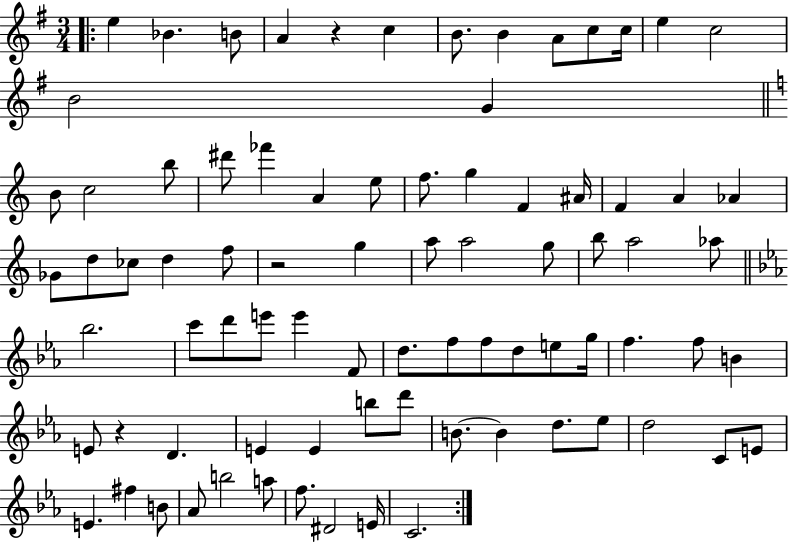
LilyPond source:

{
  \clef treble
  \numericTimeSignature
  \time 3/4
  \key g \major
  \repeat volta 2 { \bar ".|:" e''4 bes'4. b'8 | a'4 r4 c''4 | b'8. b'4 a'8 c''8 c''16 | e''4 c''2 | \break b'2 g'4 | \bar "||" \break \key c \major b'8 c''2 b''8 | dis'''8 fes'''4 a'4 e''8 | f''8. g''4 f'4 ais'16 | f'4 a'4 aes'4 | \break ges'8 d''8 ces''8 d''4 f''8 | r2 g''4 | a''8 a''2 g''8 | b''8 a''2 aes''8 | \break \bar "||" \break \key c \minor bes''2. | c'''8 d'''8 e'''8 e'''4 f'8 | d''8. f''8 f''8 d''8 e''8 g''16 | f''4. f''8 b'4 | \break e'8 r4 d'4. | e'4 e'4 b''8 d'''8 | b'8.~ b'4 d''8. ees''8 | d''2 c'8 e'8 | \break e'4. fis''4 b'8 | aes'8 b''2 a''8 | f''8. dis'2 e'16 | c'2. | \break }
}